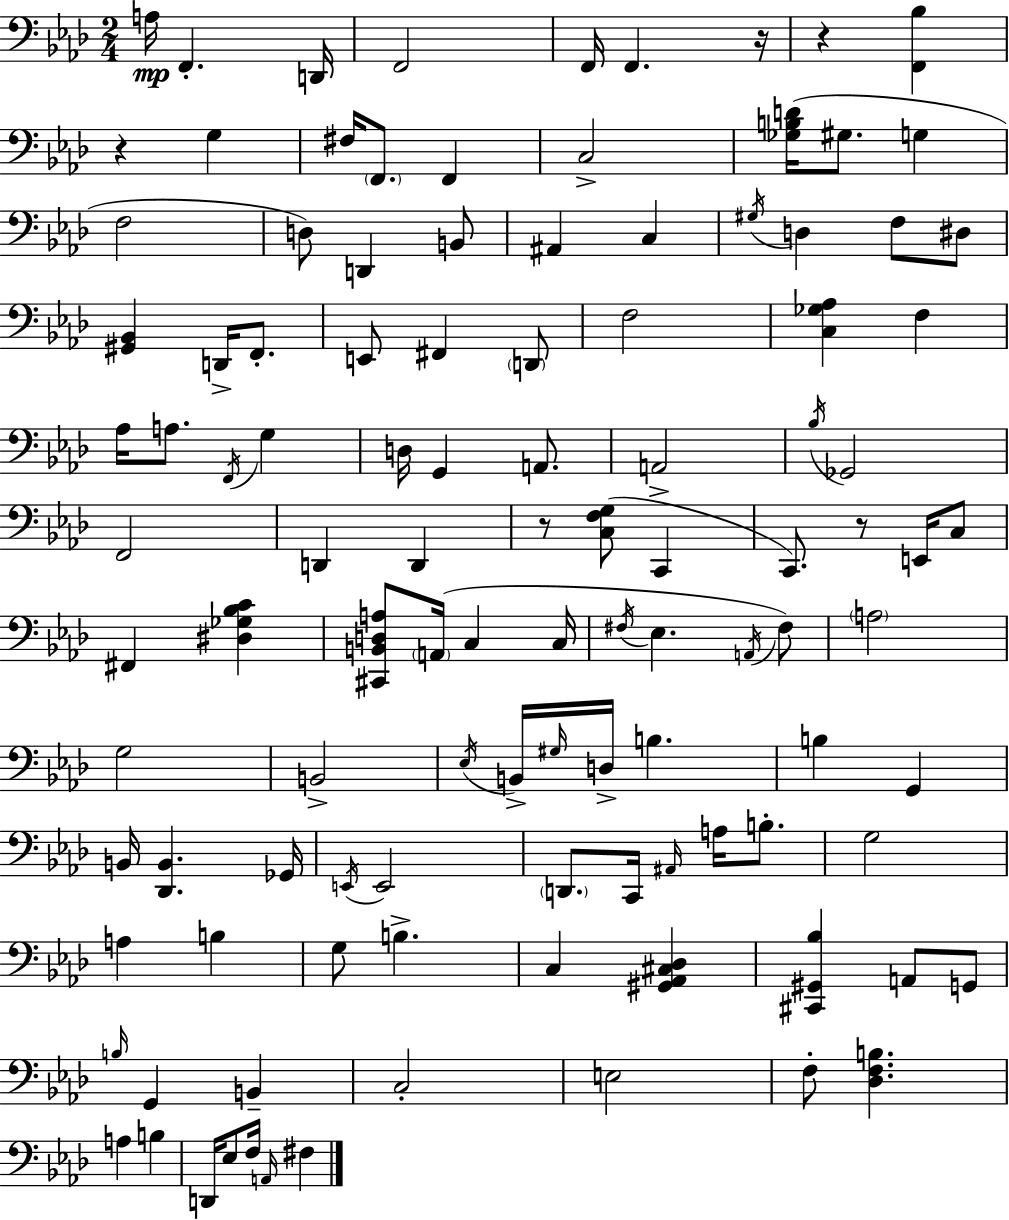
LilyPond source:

{
  \clef bass
  \numericTimeSignature
  \time 2/4
  \key f \minor
  a16\mp f,4.-. d,16 | f,2 | f,16 f,4. r16 | r4 <f, bes>4 | \break r4 g4 | fis16 \parenthesize f,8. f,4 | c2-> | <ges b d'>16( gis8. g4 | \break f2 | d8) d,4 b,8 | ais,4 c4 | \acciaccatura { gis16 } d4 f8 dis8 | \break <gis, bes,>4 d,16-> f,8.-. | e,8 fis,4 \parenthesize d,8 | f2 | <c ges aes>4 f4 | \break aes16 a8. \acciaccatura { f,16 } g4 | d16 g,4 a,8. | a,2-> | \acciaccatura { bes16 } ges,2 | \break f,2 | d,4 d,4 | r8 <c f g>8( c,4 | c,8.) r8 e,16 c8 | \break fis,4 <dis ges bes c'>4 | <cis, b, d a>8 \parenthesize a,16( c4 c16 | \acciaccatura { fis16 } ees4. \acciaccatura { a,16 }) fis8 | \parenthesize a2 | \break g2 | b,2-> | \acciaccatura { ees16 } b,16-> \grace { gis16 } d16-> b4. | b4 g,4 | \break b,16 <des, b,>4. ges,16 | \acciaccatura { e,16 } e,2 | \parenthesize d,8. c,16 \grace { ais,16 } a16 b8.-. | g2 | \break a4 b4 | g8 b4.-> | c4 <gis, aes, cis des>4 | <cis, gis, bes>4 a,8 g,8 | \break \grace { b16 } g,4 b,4-- | c2-. | e2 | f8-. <des f b>4. | \break a4 b4 | d,16 ees8 f16 \grace { a,16 } fis4 | \bar "|."
}